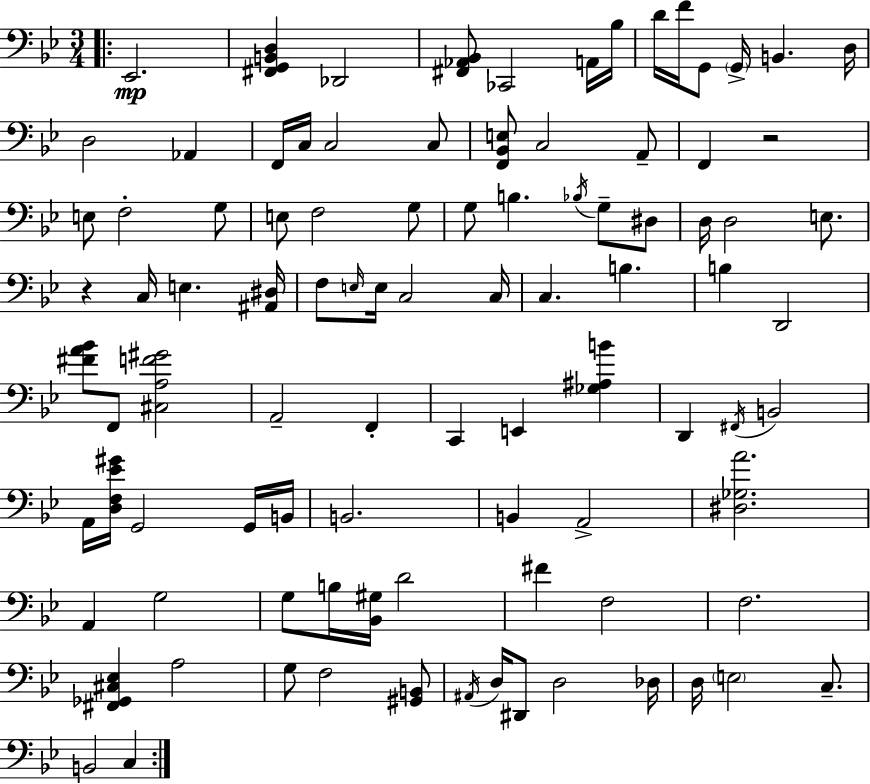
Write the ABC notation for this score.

X:1
T:
M:3/4
L:1/8
K:Gm clef=bass
|: !mp!E,,6 | [^F,,G,,=B,,D,]2 _D,,4 | [^F,,_A,,B,,] _C,,4 =A,,/2 B,/2 | D/2 F/2 G,, !accent!G,,/2 =B,,3 D,/2 |
D,4 _A,,2 | F,,/2 C,/2 C,4 C, | [F,,B,,=E,] C,4 !tenuto!A,, | F,,2 z4 |
=E, .F,4 G, | =E, F,4 G, | G, =B,3 {/_B,/2} !tenuto!G, ^D, | D,/2 D,4 =E,3/2 |
z2 C,/2 =E,3 [^A,,^D,]/2 | F, {=E,/2} =E,/2 C,4 C,/2 | C,3 =B,3 | =B,2 D,,4 |
[^FAB] =F,, [^C,A,=F^G]4 | !tenuto!A,,4 .F,,2 | C,,2 =E,,2 [_G,^A,=B]2 | D,,2 {/^F,,/2} =B,,4 |
A,,/2 [D,F,E^G]/2 =G,,4 =G,,/2 =B,,/2 | =B,,6 | =B,,2 !accent!A,,4 | [^D,_G,A]6 |
A,,2 G,4 | G, =B,/2 [_B,,^G,]/2 D4 | ^F2 =F,4 | F,6 |
[^F,,_G,,^C,E,]2 A,4 | G, F,4 [^G,,=B,,] | {/^A,,/2} D,/2 ^D,, =D,4 _D,/2 | D,/2 =E,4 !tenuto!C,3/2 |
=B,,4 C,2 :|